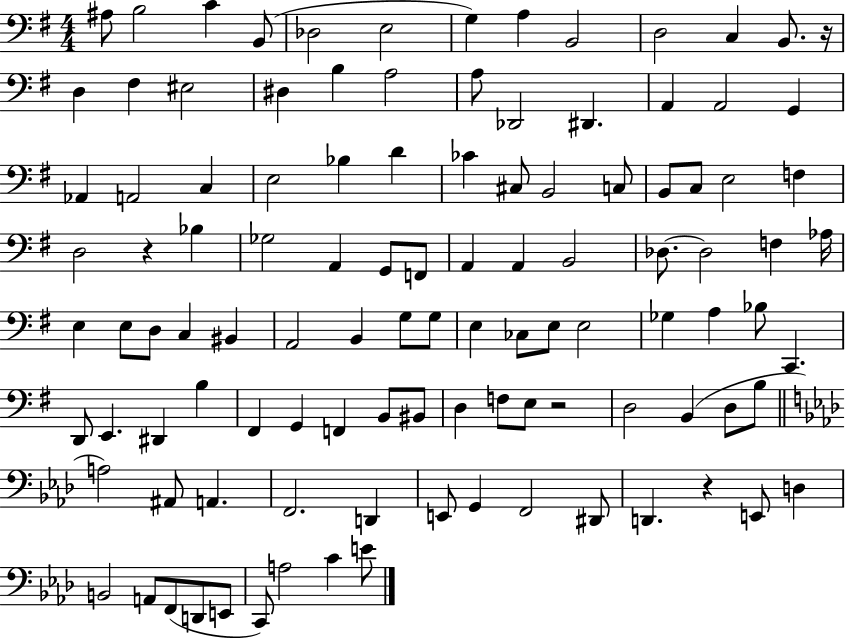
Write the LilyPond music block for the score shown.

{
  \clef bass
  \numericTimeSignature
  \time 4/4
  \key g \major
  ais8 b2 c'4 b,8( | des2 e2 | g4) a4 b,2 | d2 c4 b,8. r16 | \break d4 fis4 eis2 | dis4 b4 a2 | a8 des,2 dis,4. | a,4 a,2 g,4 | \break aes,4 a,2 c4 | e2 bes4 d'4 | ces'4 cis8 b,2 c8 | b,8 c8 e2 f4 | \break d2 r4 bes4 | ges2 a,4 g,8 f,8 | a,4 a,4 b,2 | des8.~ des2 f4 aes16 | \break e4 e8 d8 c4 bis,4 | a,2 b,4 g8 g8 | e4 ces8 e8 e2 | ges4 a4 bes8 c,4. | \break d,8 e,4. dis,4 b4 | fis,4 g,4 f,4 b,8 bis,8 | d4 f8 e8 r2 | d2 b,4( d8 b8 | \break \bar "||" \break \key aes \major a2) ais,8 a,4. | f,2. d,4 | e,8 g,4 f,2 dis,8 | d,4. r4 e,8 d4 | \break b,2 a,8 f,8( d,8 e,8 | c,8) a2 c'4 e'8 | \bar "|."
}